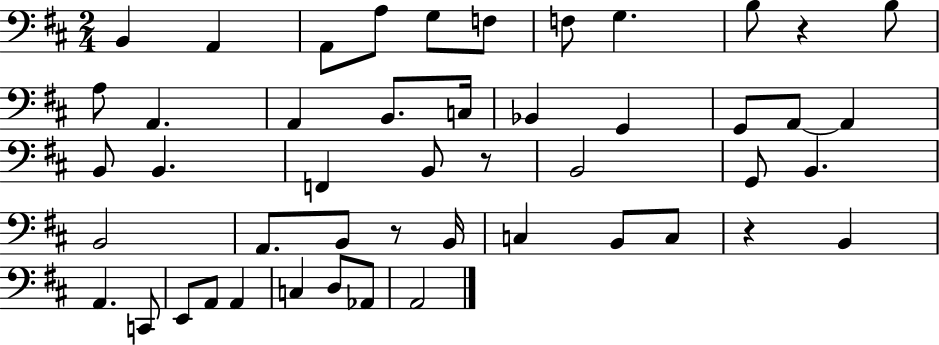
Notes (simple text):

B2/q A2/q A2/e A3/e G3/e F3/e F3/e G3/q. B3/e R/q B3/e A3/e A2/q. A2/q B2/e. C3/s Bb2/q G2/q G2/e A2/e A2/q B2/e B2/q. F2/q B2/e R/e B2/h G2/e B2/q. B2/h A2/e. B2/e R/e B2/s C3/q B2/e C3/e R/q B2/q A2/q. C2/e E2/e A2/e A2/q C3/q D3/e Ab2/e A2/h